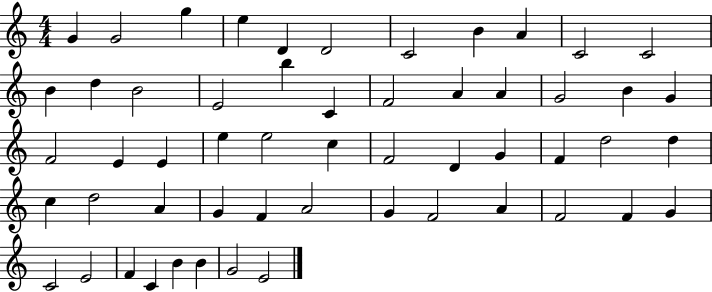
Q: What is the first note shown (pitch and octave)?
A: G4